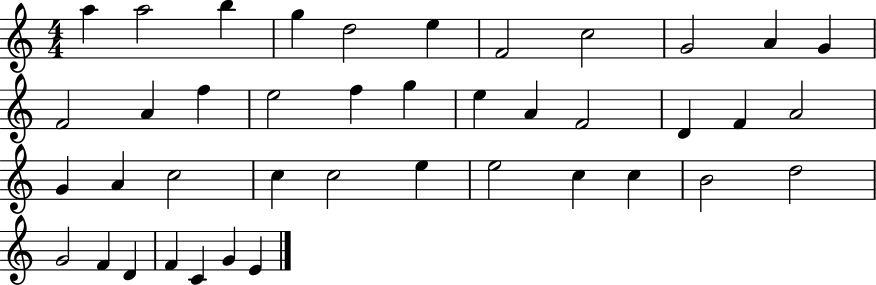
A5/q A5/h B5/q G5/q D5/h E5/q F4/h C5/h G4/h A4/q G4/q F4/h A4/q F5/q E5/h F5/q G5/q E5/q A4/q F4/h D4/q F4/q A4/h G4/q A4/q C5/h C5/q C5/h E5/q E5/h C5/q C5/q B4/h D5/h G4/h F4/q D4/q F4/q C4/q G4/q E4/q